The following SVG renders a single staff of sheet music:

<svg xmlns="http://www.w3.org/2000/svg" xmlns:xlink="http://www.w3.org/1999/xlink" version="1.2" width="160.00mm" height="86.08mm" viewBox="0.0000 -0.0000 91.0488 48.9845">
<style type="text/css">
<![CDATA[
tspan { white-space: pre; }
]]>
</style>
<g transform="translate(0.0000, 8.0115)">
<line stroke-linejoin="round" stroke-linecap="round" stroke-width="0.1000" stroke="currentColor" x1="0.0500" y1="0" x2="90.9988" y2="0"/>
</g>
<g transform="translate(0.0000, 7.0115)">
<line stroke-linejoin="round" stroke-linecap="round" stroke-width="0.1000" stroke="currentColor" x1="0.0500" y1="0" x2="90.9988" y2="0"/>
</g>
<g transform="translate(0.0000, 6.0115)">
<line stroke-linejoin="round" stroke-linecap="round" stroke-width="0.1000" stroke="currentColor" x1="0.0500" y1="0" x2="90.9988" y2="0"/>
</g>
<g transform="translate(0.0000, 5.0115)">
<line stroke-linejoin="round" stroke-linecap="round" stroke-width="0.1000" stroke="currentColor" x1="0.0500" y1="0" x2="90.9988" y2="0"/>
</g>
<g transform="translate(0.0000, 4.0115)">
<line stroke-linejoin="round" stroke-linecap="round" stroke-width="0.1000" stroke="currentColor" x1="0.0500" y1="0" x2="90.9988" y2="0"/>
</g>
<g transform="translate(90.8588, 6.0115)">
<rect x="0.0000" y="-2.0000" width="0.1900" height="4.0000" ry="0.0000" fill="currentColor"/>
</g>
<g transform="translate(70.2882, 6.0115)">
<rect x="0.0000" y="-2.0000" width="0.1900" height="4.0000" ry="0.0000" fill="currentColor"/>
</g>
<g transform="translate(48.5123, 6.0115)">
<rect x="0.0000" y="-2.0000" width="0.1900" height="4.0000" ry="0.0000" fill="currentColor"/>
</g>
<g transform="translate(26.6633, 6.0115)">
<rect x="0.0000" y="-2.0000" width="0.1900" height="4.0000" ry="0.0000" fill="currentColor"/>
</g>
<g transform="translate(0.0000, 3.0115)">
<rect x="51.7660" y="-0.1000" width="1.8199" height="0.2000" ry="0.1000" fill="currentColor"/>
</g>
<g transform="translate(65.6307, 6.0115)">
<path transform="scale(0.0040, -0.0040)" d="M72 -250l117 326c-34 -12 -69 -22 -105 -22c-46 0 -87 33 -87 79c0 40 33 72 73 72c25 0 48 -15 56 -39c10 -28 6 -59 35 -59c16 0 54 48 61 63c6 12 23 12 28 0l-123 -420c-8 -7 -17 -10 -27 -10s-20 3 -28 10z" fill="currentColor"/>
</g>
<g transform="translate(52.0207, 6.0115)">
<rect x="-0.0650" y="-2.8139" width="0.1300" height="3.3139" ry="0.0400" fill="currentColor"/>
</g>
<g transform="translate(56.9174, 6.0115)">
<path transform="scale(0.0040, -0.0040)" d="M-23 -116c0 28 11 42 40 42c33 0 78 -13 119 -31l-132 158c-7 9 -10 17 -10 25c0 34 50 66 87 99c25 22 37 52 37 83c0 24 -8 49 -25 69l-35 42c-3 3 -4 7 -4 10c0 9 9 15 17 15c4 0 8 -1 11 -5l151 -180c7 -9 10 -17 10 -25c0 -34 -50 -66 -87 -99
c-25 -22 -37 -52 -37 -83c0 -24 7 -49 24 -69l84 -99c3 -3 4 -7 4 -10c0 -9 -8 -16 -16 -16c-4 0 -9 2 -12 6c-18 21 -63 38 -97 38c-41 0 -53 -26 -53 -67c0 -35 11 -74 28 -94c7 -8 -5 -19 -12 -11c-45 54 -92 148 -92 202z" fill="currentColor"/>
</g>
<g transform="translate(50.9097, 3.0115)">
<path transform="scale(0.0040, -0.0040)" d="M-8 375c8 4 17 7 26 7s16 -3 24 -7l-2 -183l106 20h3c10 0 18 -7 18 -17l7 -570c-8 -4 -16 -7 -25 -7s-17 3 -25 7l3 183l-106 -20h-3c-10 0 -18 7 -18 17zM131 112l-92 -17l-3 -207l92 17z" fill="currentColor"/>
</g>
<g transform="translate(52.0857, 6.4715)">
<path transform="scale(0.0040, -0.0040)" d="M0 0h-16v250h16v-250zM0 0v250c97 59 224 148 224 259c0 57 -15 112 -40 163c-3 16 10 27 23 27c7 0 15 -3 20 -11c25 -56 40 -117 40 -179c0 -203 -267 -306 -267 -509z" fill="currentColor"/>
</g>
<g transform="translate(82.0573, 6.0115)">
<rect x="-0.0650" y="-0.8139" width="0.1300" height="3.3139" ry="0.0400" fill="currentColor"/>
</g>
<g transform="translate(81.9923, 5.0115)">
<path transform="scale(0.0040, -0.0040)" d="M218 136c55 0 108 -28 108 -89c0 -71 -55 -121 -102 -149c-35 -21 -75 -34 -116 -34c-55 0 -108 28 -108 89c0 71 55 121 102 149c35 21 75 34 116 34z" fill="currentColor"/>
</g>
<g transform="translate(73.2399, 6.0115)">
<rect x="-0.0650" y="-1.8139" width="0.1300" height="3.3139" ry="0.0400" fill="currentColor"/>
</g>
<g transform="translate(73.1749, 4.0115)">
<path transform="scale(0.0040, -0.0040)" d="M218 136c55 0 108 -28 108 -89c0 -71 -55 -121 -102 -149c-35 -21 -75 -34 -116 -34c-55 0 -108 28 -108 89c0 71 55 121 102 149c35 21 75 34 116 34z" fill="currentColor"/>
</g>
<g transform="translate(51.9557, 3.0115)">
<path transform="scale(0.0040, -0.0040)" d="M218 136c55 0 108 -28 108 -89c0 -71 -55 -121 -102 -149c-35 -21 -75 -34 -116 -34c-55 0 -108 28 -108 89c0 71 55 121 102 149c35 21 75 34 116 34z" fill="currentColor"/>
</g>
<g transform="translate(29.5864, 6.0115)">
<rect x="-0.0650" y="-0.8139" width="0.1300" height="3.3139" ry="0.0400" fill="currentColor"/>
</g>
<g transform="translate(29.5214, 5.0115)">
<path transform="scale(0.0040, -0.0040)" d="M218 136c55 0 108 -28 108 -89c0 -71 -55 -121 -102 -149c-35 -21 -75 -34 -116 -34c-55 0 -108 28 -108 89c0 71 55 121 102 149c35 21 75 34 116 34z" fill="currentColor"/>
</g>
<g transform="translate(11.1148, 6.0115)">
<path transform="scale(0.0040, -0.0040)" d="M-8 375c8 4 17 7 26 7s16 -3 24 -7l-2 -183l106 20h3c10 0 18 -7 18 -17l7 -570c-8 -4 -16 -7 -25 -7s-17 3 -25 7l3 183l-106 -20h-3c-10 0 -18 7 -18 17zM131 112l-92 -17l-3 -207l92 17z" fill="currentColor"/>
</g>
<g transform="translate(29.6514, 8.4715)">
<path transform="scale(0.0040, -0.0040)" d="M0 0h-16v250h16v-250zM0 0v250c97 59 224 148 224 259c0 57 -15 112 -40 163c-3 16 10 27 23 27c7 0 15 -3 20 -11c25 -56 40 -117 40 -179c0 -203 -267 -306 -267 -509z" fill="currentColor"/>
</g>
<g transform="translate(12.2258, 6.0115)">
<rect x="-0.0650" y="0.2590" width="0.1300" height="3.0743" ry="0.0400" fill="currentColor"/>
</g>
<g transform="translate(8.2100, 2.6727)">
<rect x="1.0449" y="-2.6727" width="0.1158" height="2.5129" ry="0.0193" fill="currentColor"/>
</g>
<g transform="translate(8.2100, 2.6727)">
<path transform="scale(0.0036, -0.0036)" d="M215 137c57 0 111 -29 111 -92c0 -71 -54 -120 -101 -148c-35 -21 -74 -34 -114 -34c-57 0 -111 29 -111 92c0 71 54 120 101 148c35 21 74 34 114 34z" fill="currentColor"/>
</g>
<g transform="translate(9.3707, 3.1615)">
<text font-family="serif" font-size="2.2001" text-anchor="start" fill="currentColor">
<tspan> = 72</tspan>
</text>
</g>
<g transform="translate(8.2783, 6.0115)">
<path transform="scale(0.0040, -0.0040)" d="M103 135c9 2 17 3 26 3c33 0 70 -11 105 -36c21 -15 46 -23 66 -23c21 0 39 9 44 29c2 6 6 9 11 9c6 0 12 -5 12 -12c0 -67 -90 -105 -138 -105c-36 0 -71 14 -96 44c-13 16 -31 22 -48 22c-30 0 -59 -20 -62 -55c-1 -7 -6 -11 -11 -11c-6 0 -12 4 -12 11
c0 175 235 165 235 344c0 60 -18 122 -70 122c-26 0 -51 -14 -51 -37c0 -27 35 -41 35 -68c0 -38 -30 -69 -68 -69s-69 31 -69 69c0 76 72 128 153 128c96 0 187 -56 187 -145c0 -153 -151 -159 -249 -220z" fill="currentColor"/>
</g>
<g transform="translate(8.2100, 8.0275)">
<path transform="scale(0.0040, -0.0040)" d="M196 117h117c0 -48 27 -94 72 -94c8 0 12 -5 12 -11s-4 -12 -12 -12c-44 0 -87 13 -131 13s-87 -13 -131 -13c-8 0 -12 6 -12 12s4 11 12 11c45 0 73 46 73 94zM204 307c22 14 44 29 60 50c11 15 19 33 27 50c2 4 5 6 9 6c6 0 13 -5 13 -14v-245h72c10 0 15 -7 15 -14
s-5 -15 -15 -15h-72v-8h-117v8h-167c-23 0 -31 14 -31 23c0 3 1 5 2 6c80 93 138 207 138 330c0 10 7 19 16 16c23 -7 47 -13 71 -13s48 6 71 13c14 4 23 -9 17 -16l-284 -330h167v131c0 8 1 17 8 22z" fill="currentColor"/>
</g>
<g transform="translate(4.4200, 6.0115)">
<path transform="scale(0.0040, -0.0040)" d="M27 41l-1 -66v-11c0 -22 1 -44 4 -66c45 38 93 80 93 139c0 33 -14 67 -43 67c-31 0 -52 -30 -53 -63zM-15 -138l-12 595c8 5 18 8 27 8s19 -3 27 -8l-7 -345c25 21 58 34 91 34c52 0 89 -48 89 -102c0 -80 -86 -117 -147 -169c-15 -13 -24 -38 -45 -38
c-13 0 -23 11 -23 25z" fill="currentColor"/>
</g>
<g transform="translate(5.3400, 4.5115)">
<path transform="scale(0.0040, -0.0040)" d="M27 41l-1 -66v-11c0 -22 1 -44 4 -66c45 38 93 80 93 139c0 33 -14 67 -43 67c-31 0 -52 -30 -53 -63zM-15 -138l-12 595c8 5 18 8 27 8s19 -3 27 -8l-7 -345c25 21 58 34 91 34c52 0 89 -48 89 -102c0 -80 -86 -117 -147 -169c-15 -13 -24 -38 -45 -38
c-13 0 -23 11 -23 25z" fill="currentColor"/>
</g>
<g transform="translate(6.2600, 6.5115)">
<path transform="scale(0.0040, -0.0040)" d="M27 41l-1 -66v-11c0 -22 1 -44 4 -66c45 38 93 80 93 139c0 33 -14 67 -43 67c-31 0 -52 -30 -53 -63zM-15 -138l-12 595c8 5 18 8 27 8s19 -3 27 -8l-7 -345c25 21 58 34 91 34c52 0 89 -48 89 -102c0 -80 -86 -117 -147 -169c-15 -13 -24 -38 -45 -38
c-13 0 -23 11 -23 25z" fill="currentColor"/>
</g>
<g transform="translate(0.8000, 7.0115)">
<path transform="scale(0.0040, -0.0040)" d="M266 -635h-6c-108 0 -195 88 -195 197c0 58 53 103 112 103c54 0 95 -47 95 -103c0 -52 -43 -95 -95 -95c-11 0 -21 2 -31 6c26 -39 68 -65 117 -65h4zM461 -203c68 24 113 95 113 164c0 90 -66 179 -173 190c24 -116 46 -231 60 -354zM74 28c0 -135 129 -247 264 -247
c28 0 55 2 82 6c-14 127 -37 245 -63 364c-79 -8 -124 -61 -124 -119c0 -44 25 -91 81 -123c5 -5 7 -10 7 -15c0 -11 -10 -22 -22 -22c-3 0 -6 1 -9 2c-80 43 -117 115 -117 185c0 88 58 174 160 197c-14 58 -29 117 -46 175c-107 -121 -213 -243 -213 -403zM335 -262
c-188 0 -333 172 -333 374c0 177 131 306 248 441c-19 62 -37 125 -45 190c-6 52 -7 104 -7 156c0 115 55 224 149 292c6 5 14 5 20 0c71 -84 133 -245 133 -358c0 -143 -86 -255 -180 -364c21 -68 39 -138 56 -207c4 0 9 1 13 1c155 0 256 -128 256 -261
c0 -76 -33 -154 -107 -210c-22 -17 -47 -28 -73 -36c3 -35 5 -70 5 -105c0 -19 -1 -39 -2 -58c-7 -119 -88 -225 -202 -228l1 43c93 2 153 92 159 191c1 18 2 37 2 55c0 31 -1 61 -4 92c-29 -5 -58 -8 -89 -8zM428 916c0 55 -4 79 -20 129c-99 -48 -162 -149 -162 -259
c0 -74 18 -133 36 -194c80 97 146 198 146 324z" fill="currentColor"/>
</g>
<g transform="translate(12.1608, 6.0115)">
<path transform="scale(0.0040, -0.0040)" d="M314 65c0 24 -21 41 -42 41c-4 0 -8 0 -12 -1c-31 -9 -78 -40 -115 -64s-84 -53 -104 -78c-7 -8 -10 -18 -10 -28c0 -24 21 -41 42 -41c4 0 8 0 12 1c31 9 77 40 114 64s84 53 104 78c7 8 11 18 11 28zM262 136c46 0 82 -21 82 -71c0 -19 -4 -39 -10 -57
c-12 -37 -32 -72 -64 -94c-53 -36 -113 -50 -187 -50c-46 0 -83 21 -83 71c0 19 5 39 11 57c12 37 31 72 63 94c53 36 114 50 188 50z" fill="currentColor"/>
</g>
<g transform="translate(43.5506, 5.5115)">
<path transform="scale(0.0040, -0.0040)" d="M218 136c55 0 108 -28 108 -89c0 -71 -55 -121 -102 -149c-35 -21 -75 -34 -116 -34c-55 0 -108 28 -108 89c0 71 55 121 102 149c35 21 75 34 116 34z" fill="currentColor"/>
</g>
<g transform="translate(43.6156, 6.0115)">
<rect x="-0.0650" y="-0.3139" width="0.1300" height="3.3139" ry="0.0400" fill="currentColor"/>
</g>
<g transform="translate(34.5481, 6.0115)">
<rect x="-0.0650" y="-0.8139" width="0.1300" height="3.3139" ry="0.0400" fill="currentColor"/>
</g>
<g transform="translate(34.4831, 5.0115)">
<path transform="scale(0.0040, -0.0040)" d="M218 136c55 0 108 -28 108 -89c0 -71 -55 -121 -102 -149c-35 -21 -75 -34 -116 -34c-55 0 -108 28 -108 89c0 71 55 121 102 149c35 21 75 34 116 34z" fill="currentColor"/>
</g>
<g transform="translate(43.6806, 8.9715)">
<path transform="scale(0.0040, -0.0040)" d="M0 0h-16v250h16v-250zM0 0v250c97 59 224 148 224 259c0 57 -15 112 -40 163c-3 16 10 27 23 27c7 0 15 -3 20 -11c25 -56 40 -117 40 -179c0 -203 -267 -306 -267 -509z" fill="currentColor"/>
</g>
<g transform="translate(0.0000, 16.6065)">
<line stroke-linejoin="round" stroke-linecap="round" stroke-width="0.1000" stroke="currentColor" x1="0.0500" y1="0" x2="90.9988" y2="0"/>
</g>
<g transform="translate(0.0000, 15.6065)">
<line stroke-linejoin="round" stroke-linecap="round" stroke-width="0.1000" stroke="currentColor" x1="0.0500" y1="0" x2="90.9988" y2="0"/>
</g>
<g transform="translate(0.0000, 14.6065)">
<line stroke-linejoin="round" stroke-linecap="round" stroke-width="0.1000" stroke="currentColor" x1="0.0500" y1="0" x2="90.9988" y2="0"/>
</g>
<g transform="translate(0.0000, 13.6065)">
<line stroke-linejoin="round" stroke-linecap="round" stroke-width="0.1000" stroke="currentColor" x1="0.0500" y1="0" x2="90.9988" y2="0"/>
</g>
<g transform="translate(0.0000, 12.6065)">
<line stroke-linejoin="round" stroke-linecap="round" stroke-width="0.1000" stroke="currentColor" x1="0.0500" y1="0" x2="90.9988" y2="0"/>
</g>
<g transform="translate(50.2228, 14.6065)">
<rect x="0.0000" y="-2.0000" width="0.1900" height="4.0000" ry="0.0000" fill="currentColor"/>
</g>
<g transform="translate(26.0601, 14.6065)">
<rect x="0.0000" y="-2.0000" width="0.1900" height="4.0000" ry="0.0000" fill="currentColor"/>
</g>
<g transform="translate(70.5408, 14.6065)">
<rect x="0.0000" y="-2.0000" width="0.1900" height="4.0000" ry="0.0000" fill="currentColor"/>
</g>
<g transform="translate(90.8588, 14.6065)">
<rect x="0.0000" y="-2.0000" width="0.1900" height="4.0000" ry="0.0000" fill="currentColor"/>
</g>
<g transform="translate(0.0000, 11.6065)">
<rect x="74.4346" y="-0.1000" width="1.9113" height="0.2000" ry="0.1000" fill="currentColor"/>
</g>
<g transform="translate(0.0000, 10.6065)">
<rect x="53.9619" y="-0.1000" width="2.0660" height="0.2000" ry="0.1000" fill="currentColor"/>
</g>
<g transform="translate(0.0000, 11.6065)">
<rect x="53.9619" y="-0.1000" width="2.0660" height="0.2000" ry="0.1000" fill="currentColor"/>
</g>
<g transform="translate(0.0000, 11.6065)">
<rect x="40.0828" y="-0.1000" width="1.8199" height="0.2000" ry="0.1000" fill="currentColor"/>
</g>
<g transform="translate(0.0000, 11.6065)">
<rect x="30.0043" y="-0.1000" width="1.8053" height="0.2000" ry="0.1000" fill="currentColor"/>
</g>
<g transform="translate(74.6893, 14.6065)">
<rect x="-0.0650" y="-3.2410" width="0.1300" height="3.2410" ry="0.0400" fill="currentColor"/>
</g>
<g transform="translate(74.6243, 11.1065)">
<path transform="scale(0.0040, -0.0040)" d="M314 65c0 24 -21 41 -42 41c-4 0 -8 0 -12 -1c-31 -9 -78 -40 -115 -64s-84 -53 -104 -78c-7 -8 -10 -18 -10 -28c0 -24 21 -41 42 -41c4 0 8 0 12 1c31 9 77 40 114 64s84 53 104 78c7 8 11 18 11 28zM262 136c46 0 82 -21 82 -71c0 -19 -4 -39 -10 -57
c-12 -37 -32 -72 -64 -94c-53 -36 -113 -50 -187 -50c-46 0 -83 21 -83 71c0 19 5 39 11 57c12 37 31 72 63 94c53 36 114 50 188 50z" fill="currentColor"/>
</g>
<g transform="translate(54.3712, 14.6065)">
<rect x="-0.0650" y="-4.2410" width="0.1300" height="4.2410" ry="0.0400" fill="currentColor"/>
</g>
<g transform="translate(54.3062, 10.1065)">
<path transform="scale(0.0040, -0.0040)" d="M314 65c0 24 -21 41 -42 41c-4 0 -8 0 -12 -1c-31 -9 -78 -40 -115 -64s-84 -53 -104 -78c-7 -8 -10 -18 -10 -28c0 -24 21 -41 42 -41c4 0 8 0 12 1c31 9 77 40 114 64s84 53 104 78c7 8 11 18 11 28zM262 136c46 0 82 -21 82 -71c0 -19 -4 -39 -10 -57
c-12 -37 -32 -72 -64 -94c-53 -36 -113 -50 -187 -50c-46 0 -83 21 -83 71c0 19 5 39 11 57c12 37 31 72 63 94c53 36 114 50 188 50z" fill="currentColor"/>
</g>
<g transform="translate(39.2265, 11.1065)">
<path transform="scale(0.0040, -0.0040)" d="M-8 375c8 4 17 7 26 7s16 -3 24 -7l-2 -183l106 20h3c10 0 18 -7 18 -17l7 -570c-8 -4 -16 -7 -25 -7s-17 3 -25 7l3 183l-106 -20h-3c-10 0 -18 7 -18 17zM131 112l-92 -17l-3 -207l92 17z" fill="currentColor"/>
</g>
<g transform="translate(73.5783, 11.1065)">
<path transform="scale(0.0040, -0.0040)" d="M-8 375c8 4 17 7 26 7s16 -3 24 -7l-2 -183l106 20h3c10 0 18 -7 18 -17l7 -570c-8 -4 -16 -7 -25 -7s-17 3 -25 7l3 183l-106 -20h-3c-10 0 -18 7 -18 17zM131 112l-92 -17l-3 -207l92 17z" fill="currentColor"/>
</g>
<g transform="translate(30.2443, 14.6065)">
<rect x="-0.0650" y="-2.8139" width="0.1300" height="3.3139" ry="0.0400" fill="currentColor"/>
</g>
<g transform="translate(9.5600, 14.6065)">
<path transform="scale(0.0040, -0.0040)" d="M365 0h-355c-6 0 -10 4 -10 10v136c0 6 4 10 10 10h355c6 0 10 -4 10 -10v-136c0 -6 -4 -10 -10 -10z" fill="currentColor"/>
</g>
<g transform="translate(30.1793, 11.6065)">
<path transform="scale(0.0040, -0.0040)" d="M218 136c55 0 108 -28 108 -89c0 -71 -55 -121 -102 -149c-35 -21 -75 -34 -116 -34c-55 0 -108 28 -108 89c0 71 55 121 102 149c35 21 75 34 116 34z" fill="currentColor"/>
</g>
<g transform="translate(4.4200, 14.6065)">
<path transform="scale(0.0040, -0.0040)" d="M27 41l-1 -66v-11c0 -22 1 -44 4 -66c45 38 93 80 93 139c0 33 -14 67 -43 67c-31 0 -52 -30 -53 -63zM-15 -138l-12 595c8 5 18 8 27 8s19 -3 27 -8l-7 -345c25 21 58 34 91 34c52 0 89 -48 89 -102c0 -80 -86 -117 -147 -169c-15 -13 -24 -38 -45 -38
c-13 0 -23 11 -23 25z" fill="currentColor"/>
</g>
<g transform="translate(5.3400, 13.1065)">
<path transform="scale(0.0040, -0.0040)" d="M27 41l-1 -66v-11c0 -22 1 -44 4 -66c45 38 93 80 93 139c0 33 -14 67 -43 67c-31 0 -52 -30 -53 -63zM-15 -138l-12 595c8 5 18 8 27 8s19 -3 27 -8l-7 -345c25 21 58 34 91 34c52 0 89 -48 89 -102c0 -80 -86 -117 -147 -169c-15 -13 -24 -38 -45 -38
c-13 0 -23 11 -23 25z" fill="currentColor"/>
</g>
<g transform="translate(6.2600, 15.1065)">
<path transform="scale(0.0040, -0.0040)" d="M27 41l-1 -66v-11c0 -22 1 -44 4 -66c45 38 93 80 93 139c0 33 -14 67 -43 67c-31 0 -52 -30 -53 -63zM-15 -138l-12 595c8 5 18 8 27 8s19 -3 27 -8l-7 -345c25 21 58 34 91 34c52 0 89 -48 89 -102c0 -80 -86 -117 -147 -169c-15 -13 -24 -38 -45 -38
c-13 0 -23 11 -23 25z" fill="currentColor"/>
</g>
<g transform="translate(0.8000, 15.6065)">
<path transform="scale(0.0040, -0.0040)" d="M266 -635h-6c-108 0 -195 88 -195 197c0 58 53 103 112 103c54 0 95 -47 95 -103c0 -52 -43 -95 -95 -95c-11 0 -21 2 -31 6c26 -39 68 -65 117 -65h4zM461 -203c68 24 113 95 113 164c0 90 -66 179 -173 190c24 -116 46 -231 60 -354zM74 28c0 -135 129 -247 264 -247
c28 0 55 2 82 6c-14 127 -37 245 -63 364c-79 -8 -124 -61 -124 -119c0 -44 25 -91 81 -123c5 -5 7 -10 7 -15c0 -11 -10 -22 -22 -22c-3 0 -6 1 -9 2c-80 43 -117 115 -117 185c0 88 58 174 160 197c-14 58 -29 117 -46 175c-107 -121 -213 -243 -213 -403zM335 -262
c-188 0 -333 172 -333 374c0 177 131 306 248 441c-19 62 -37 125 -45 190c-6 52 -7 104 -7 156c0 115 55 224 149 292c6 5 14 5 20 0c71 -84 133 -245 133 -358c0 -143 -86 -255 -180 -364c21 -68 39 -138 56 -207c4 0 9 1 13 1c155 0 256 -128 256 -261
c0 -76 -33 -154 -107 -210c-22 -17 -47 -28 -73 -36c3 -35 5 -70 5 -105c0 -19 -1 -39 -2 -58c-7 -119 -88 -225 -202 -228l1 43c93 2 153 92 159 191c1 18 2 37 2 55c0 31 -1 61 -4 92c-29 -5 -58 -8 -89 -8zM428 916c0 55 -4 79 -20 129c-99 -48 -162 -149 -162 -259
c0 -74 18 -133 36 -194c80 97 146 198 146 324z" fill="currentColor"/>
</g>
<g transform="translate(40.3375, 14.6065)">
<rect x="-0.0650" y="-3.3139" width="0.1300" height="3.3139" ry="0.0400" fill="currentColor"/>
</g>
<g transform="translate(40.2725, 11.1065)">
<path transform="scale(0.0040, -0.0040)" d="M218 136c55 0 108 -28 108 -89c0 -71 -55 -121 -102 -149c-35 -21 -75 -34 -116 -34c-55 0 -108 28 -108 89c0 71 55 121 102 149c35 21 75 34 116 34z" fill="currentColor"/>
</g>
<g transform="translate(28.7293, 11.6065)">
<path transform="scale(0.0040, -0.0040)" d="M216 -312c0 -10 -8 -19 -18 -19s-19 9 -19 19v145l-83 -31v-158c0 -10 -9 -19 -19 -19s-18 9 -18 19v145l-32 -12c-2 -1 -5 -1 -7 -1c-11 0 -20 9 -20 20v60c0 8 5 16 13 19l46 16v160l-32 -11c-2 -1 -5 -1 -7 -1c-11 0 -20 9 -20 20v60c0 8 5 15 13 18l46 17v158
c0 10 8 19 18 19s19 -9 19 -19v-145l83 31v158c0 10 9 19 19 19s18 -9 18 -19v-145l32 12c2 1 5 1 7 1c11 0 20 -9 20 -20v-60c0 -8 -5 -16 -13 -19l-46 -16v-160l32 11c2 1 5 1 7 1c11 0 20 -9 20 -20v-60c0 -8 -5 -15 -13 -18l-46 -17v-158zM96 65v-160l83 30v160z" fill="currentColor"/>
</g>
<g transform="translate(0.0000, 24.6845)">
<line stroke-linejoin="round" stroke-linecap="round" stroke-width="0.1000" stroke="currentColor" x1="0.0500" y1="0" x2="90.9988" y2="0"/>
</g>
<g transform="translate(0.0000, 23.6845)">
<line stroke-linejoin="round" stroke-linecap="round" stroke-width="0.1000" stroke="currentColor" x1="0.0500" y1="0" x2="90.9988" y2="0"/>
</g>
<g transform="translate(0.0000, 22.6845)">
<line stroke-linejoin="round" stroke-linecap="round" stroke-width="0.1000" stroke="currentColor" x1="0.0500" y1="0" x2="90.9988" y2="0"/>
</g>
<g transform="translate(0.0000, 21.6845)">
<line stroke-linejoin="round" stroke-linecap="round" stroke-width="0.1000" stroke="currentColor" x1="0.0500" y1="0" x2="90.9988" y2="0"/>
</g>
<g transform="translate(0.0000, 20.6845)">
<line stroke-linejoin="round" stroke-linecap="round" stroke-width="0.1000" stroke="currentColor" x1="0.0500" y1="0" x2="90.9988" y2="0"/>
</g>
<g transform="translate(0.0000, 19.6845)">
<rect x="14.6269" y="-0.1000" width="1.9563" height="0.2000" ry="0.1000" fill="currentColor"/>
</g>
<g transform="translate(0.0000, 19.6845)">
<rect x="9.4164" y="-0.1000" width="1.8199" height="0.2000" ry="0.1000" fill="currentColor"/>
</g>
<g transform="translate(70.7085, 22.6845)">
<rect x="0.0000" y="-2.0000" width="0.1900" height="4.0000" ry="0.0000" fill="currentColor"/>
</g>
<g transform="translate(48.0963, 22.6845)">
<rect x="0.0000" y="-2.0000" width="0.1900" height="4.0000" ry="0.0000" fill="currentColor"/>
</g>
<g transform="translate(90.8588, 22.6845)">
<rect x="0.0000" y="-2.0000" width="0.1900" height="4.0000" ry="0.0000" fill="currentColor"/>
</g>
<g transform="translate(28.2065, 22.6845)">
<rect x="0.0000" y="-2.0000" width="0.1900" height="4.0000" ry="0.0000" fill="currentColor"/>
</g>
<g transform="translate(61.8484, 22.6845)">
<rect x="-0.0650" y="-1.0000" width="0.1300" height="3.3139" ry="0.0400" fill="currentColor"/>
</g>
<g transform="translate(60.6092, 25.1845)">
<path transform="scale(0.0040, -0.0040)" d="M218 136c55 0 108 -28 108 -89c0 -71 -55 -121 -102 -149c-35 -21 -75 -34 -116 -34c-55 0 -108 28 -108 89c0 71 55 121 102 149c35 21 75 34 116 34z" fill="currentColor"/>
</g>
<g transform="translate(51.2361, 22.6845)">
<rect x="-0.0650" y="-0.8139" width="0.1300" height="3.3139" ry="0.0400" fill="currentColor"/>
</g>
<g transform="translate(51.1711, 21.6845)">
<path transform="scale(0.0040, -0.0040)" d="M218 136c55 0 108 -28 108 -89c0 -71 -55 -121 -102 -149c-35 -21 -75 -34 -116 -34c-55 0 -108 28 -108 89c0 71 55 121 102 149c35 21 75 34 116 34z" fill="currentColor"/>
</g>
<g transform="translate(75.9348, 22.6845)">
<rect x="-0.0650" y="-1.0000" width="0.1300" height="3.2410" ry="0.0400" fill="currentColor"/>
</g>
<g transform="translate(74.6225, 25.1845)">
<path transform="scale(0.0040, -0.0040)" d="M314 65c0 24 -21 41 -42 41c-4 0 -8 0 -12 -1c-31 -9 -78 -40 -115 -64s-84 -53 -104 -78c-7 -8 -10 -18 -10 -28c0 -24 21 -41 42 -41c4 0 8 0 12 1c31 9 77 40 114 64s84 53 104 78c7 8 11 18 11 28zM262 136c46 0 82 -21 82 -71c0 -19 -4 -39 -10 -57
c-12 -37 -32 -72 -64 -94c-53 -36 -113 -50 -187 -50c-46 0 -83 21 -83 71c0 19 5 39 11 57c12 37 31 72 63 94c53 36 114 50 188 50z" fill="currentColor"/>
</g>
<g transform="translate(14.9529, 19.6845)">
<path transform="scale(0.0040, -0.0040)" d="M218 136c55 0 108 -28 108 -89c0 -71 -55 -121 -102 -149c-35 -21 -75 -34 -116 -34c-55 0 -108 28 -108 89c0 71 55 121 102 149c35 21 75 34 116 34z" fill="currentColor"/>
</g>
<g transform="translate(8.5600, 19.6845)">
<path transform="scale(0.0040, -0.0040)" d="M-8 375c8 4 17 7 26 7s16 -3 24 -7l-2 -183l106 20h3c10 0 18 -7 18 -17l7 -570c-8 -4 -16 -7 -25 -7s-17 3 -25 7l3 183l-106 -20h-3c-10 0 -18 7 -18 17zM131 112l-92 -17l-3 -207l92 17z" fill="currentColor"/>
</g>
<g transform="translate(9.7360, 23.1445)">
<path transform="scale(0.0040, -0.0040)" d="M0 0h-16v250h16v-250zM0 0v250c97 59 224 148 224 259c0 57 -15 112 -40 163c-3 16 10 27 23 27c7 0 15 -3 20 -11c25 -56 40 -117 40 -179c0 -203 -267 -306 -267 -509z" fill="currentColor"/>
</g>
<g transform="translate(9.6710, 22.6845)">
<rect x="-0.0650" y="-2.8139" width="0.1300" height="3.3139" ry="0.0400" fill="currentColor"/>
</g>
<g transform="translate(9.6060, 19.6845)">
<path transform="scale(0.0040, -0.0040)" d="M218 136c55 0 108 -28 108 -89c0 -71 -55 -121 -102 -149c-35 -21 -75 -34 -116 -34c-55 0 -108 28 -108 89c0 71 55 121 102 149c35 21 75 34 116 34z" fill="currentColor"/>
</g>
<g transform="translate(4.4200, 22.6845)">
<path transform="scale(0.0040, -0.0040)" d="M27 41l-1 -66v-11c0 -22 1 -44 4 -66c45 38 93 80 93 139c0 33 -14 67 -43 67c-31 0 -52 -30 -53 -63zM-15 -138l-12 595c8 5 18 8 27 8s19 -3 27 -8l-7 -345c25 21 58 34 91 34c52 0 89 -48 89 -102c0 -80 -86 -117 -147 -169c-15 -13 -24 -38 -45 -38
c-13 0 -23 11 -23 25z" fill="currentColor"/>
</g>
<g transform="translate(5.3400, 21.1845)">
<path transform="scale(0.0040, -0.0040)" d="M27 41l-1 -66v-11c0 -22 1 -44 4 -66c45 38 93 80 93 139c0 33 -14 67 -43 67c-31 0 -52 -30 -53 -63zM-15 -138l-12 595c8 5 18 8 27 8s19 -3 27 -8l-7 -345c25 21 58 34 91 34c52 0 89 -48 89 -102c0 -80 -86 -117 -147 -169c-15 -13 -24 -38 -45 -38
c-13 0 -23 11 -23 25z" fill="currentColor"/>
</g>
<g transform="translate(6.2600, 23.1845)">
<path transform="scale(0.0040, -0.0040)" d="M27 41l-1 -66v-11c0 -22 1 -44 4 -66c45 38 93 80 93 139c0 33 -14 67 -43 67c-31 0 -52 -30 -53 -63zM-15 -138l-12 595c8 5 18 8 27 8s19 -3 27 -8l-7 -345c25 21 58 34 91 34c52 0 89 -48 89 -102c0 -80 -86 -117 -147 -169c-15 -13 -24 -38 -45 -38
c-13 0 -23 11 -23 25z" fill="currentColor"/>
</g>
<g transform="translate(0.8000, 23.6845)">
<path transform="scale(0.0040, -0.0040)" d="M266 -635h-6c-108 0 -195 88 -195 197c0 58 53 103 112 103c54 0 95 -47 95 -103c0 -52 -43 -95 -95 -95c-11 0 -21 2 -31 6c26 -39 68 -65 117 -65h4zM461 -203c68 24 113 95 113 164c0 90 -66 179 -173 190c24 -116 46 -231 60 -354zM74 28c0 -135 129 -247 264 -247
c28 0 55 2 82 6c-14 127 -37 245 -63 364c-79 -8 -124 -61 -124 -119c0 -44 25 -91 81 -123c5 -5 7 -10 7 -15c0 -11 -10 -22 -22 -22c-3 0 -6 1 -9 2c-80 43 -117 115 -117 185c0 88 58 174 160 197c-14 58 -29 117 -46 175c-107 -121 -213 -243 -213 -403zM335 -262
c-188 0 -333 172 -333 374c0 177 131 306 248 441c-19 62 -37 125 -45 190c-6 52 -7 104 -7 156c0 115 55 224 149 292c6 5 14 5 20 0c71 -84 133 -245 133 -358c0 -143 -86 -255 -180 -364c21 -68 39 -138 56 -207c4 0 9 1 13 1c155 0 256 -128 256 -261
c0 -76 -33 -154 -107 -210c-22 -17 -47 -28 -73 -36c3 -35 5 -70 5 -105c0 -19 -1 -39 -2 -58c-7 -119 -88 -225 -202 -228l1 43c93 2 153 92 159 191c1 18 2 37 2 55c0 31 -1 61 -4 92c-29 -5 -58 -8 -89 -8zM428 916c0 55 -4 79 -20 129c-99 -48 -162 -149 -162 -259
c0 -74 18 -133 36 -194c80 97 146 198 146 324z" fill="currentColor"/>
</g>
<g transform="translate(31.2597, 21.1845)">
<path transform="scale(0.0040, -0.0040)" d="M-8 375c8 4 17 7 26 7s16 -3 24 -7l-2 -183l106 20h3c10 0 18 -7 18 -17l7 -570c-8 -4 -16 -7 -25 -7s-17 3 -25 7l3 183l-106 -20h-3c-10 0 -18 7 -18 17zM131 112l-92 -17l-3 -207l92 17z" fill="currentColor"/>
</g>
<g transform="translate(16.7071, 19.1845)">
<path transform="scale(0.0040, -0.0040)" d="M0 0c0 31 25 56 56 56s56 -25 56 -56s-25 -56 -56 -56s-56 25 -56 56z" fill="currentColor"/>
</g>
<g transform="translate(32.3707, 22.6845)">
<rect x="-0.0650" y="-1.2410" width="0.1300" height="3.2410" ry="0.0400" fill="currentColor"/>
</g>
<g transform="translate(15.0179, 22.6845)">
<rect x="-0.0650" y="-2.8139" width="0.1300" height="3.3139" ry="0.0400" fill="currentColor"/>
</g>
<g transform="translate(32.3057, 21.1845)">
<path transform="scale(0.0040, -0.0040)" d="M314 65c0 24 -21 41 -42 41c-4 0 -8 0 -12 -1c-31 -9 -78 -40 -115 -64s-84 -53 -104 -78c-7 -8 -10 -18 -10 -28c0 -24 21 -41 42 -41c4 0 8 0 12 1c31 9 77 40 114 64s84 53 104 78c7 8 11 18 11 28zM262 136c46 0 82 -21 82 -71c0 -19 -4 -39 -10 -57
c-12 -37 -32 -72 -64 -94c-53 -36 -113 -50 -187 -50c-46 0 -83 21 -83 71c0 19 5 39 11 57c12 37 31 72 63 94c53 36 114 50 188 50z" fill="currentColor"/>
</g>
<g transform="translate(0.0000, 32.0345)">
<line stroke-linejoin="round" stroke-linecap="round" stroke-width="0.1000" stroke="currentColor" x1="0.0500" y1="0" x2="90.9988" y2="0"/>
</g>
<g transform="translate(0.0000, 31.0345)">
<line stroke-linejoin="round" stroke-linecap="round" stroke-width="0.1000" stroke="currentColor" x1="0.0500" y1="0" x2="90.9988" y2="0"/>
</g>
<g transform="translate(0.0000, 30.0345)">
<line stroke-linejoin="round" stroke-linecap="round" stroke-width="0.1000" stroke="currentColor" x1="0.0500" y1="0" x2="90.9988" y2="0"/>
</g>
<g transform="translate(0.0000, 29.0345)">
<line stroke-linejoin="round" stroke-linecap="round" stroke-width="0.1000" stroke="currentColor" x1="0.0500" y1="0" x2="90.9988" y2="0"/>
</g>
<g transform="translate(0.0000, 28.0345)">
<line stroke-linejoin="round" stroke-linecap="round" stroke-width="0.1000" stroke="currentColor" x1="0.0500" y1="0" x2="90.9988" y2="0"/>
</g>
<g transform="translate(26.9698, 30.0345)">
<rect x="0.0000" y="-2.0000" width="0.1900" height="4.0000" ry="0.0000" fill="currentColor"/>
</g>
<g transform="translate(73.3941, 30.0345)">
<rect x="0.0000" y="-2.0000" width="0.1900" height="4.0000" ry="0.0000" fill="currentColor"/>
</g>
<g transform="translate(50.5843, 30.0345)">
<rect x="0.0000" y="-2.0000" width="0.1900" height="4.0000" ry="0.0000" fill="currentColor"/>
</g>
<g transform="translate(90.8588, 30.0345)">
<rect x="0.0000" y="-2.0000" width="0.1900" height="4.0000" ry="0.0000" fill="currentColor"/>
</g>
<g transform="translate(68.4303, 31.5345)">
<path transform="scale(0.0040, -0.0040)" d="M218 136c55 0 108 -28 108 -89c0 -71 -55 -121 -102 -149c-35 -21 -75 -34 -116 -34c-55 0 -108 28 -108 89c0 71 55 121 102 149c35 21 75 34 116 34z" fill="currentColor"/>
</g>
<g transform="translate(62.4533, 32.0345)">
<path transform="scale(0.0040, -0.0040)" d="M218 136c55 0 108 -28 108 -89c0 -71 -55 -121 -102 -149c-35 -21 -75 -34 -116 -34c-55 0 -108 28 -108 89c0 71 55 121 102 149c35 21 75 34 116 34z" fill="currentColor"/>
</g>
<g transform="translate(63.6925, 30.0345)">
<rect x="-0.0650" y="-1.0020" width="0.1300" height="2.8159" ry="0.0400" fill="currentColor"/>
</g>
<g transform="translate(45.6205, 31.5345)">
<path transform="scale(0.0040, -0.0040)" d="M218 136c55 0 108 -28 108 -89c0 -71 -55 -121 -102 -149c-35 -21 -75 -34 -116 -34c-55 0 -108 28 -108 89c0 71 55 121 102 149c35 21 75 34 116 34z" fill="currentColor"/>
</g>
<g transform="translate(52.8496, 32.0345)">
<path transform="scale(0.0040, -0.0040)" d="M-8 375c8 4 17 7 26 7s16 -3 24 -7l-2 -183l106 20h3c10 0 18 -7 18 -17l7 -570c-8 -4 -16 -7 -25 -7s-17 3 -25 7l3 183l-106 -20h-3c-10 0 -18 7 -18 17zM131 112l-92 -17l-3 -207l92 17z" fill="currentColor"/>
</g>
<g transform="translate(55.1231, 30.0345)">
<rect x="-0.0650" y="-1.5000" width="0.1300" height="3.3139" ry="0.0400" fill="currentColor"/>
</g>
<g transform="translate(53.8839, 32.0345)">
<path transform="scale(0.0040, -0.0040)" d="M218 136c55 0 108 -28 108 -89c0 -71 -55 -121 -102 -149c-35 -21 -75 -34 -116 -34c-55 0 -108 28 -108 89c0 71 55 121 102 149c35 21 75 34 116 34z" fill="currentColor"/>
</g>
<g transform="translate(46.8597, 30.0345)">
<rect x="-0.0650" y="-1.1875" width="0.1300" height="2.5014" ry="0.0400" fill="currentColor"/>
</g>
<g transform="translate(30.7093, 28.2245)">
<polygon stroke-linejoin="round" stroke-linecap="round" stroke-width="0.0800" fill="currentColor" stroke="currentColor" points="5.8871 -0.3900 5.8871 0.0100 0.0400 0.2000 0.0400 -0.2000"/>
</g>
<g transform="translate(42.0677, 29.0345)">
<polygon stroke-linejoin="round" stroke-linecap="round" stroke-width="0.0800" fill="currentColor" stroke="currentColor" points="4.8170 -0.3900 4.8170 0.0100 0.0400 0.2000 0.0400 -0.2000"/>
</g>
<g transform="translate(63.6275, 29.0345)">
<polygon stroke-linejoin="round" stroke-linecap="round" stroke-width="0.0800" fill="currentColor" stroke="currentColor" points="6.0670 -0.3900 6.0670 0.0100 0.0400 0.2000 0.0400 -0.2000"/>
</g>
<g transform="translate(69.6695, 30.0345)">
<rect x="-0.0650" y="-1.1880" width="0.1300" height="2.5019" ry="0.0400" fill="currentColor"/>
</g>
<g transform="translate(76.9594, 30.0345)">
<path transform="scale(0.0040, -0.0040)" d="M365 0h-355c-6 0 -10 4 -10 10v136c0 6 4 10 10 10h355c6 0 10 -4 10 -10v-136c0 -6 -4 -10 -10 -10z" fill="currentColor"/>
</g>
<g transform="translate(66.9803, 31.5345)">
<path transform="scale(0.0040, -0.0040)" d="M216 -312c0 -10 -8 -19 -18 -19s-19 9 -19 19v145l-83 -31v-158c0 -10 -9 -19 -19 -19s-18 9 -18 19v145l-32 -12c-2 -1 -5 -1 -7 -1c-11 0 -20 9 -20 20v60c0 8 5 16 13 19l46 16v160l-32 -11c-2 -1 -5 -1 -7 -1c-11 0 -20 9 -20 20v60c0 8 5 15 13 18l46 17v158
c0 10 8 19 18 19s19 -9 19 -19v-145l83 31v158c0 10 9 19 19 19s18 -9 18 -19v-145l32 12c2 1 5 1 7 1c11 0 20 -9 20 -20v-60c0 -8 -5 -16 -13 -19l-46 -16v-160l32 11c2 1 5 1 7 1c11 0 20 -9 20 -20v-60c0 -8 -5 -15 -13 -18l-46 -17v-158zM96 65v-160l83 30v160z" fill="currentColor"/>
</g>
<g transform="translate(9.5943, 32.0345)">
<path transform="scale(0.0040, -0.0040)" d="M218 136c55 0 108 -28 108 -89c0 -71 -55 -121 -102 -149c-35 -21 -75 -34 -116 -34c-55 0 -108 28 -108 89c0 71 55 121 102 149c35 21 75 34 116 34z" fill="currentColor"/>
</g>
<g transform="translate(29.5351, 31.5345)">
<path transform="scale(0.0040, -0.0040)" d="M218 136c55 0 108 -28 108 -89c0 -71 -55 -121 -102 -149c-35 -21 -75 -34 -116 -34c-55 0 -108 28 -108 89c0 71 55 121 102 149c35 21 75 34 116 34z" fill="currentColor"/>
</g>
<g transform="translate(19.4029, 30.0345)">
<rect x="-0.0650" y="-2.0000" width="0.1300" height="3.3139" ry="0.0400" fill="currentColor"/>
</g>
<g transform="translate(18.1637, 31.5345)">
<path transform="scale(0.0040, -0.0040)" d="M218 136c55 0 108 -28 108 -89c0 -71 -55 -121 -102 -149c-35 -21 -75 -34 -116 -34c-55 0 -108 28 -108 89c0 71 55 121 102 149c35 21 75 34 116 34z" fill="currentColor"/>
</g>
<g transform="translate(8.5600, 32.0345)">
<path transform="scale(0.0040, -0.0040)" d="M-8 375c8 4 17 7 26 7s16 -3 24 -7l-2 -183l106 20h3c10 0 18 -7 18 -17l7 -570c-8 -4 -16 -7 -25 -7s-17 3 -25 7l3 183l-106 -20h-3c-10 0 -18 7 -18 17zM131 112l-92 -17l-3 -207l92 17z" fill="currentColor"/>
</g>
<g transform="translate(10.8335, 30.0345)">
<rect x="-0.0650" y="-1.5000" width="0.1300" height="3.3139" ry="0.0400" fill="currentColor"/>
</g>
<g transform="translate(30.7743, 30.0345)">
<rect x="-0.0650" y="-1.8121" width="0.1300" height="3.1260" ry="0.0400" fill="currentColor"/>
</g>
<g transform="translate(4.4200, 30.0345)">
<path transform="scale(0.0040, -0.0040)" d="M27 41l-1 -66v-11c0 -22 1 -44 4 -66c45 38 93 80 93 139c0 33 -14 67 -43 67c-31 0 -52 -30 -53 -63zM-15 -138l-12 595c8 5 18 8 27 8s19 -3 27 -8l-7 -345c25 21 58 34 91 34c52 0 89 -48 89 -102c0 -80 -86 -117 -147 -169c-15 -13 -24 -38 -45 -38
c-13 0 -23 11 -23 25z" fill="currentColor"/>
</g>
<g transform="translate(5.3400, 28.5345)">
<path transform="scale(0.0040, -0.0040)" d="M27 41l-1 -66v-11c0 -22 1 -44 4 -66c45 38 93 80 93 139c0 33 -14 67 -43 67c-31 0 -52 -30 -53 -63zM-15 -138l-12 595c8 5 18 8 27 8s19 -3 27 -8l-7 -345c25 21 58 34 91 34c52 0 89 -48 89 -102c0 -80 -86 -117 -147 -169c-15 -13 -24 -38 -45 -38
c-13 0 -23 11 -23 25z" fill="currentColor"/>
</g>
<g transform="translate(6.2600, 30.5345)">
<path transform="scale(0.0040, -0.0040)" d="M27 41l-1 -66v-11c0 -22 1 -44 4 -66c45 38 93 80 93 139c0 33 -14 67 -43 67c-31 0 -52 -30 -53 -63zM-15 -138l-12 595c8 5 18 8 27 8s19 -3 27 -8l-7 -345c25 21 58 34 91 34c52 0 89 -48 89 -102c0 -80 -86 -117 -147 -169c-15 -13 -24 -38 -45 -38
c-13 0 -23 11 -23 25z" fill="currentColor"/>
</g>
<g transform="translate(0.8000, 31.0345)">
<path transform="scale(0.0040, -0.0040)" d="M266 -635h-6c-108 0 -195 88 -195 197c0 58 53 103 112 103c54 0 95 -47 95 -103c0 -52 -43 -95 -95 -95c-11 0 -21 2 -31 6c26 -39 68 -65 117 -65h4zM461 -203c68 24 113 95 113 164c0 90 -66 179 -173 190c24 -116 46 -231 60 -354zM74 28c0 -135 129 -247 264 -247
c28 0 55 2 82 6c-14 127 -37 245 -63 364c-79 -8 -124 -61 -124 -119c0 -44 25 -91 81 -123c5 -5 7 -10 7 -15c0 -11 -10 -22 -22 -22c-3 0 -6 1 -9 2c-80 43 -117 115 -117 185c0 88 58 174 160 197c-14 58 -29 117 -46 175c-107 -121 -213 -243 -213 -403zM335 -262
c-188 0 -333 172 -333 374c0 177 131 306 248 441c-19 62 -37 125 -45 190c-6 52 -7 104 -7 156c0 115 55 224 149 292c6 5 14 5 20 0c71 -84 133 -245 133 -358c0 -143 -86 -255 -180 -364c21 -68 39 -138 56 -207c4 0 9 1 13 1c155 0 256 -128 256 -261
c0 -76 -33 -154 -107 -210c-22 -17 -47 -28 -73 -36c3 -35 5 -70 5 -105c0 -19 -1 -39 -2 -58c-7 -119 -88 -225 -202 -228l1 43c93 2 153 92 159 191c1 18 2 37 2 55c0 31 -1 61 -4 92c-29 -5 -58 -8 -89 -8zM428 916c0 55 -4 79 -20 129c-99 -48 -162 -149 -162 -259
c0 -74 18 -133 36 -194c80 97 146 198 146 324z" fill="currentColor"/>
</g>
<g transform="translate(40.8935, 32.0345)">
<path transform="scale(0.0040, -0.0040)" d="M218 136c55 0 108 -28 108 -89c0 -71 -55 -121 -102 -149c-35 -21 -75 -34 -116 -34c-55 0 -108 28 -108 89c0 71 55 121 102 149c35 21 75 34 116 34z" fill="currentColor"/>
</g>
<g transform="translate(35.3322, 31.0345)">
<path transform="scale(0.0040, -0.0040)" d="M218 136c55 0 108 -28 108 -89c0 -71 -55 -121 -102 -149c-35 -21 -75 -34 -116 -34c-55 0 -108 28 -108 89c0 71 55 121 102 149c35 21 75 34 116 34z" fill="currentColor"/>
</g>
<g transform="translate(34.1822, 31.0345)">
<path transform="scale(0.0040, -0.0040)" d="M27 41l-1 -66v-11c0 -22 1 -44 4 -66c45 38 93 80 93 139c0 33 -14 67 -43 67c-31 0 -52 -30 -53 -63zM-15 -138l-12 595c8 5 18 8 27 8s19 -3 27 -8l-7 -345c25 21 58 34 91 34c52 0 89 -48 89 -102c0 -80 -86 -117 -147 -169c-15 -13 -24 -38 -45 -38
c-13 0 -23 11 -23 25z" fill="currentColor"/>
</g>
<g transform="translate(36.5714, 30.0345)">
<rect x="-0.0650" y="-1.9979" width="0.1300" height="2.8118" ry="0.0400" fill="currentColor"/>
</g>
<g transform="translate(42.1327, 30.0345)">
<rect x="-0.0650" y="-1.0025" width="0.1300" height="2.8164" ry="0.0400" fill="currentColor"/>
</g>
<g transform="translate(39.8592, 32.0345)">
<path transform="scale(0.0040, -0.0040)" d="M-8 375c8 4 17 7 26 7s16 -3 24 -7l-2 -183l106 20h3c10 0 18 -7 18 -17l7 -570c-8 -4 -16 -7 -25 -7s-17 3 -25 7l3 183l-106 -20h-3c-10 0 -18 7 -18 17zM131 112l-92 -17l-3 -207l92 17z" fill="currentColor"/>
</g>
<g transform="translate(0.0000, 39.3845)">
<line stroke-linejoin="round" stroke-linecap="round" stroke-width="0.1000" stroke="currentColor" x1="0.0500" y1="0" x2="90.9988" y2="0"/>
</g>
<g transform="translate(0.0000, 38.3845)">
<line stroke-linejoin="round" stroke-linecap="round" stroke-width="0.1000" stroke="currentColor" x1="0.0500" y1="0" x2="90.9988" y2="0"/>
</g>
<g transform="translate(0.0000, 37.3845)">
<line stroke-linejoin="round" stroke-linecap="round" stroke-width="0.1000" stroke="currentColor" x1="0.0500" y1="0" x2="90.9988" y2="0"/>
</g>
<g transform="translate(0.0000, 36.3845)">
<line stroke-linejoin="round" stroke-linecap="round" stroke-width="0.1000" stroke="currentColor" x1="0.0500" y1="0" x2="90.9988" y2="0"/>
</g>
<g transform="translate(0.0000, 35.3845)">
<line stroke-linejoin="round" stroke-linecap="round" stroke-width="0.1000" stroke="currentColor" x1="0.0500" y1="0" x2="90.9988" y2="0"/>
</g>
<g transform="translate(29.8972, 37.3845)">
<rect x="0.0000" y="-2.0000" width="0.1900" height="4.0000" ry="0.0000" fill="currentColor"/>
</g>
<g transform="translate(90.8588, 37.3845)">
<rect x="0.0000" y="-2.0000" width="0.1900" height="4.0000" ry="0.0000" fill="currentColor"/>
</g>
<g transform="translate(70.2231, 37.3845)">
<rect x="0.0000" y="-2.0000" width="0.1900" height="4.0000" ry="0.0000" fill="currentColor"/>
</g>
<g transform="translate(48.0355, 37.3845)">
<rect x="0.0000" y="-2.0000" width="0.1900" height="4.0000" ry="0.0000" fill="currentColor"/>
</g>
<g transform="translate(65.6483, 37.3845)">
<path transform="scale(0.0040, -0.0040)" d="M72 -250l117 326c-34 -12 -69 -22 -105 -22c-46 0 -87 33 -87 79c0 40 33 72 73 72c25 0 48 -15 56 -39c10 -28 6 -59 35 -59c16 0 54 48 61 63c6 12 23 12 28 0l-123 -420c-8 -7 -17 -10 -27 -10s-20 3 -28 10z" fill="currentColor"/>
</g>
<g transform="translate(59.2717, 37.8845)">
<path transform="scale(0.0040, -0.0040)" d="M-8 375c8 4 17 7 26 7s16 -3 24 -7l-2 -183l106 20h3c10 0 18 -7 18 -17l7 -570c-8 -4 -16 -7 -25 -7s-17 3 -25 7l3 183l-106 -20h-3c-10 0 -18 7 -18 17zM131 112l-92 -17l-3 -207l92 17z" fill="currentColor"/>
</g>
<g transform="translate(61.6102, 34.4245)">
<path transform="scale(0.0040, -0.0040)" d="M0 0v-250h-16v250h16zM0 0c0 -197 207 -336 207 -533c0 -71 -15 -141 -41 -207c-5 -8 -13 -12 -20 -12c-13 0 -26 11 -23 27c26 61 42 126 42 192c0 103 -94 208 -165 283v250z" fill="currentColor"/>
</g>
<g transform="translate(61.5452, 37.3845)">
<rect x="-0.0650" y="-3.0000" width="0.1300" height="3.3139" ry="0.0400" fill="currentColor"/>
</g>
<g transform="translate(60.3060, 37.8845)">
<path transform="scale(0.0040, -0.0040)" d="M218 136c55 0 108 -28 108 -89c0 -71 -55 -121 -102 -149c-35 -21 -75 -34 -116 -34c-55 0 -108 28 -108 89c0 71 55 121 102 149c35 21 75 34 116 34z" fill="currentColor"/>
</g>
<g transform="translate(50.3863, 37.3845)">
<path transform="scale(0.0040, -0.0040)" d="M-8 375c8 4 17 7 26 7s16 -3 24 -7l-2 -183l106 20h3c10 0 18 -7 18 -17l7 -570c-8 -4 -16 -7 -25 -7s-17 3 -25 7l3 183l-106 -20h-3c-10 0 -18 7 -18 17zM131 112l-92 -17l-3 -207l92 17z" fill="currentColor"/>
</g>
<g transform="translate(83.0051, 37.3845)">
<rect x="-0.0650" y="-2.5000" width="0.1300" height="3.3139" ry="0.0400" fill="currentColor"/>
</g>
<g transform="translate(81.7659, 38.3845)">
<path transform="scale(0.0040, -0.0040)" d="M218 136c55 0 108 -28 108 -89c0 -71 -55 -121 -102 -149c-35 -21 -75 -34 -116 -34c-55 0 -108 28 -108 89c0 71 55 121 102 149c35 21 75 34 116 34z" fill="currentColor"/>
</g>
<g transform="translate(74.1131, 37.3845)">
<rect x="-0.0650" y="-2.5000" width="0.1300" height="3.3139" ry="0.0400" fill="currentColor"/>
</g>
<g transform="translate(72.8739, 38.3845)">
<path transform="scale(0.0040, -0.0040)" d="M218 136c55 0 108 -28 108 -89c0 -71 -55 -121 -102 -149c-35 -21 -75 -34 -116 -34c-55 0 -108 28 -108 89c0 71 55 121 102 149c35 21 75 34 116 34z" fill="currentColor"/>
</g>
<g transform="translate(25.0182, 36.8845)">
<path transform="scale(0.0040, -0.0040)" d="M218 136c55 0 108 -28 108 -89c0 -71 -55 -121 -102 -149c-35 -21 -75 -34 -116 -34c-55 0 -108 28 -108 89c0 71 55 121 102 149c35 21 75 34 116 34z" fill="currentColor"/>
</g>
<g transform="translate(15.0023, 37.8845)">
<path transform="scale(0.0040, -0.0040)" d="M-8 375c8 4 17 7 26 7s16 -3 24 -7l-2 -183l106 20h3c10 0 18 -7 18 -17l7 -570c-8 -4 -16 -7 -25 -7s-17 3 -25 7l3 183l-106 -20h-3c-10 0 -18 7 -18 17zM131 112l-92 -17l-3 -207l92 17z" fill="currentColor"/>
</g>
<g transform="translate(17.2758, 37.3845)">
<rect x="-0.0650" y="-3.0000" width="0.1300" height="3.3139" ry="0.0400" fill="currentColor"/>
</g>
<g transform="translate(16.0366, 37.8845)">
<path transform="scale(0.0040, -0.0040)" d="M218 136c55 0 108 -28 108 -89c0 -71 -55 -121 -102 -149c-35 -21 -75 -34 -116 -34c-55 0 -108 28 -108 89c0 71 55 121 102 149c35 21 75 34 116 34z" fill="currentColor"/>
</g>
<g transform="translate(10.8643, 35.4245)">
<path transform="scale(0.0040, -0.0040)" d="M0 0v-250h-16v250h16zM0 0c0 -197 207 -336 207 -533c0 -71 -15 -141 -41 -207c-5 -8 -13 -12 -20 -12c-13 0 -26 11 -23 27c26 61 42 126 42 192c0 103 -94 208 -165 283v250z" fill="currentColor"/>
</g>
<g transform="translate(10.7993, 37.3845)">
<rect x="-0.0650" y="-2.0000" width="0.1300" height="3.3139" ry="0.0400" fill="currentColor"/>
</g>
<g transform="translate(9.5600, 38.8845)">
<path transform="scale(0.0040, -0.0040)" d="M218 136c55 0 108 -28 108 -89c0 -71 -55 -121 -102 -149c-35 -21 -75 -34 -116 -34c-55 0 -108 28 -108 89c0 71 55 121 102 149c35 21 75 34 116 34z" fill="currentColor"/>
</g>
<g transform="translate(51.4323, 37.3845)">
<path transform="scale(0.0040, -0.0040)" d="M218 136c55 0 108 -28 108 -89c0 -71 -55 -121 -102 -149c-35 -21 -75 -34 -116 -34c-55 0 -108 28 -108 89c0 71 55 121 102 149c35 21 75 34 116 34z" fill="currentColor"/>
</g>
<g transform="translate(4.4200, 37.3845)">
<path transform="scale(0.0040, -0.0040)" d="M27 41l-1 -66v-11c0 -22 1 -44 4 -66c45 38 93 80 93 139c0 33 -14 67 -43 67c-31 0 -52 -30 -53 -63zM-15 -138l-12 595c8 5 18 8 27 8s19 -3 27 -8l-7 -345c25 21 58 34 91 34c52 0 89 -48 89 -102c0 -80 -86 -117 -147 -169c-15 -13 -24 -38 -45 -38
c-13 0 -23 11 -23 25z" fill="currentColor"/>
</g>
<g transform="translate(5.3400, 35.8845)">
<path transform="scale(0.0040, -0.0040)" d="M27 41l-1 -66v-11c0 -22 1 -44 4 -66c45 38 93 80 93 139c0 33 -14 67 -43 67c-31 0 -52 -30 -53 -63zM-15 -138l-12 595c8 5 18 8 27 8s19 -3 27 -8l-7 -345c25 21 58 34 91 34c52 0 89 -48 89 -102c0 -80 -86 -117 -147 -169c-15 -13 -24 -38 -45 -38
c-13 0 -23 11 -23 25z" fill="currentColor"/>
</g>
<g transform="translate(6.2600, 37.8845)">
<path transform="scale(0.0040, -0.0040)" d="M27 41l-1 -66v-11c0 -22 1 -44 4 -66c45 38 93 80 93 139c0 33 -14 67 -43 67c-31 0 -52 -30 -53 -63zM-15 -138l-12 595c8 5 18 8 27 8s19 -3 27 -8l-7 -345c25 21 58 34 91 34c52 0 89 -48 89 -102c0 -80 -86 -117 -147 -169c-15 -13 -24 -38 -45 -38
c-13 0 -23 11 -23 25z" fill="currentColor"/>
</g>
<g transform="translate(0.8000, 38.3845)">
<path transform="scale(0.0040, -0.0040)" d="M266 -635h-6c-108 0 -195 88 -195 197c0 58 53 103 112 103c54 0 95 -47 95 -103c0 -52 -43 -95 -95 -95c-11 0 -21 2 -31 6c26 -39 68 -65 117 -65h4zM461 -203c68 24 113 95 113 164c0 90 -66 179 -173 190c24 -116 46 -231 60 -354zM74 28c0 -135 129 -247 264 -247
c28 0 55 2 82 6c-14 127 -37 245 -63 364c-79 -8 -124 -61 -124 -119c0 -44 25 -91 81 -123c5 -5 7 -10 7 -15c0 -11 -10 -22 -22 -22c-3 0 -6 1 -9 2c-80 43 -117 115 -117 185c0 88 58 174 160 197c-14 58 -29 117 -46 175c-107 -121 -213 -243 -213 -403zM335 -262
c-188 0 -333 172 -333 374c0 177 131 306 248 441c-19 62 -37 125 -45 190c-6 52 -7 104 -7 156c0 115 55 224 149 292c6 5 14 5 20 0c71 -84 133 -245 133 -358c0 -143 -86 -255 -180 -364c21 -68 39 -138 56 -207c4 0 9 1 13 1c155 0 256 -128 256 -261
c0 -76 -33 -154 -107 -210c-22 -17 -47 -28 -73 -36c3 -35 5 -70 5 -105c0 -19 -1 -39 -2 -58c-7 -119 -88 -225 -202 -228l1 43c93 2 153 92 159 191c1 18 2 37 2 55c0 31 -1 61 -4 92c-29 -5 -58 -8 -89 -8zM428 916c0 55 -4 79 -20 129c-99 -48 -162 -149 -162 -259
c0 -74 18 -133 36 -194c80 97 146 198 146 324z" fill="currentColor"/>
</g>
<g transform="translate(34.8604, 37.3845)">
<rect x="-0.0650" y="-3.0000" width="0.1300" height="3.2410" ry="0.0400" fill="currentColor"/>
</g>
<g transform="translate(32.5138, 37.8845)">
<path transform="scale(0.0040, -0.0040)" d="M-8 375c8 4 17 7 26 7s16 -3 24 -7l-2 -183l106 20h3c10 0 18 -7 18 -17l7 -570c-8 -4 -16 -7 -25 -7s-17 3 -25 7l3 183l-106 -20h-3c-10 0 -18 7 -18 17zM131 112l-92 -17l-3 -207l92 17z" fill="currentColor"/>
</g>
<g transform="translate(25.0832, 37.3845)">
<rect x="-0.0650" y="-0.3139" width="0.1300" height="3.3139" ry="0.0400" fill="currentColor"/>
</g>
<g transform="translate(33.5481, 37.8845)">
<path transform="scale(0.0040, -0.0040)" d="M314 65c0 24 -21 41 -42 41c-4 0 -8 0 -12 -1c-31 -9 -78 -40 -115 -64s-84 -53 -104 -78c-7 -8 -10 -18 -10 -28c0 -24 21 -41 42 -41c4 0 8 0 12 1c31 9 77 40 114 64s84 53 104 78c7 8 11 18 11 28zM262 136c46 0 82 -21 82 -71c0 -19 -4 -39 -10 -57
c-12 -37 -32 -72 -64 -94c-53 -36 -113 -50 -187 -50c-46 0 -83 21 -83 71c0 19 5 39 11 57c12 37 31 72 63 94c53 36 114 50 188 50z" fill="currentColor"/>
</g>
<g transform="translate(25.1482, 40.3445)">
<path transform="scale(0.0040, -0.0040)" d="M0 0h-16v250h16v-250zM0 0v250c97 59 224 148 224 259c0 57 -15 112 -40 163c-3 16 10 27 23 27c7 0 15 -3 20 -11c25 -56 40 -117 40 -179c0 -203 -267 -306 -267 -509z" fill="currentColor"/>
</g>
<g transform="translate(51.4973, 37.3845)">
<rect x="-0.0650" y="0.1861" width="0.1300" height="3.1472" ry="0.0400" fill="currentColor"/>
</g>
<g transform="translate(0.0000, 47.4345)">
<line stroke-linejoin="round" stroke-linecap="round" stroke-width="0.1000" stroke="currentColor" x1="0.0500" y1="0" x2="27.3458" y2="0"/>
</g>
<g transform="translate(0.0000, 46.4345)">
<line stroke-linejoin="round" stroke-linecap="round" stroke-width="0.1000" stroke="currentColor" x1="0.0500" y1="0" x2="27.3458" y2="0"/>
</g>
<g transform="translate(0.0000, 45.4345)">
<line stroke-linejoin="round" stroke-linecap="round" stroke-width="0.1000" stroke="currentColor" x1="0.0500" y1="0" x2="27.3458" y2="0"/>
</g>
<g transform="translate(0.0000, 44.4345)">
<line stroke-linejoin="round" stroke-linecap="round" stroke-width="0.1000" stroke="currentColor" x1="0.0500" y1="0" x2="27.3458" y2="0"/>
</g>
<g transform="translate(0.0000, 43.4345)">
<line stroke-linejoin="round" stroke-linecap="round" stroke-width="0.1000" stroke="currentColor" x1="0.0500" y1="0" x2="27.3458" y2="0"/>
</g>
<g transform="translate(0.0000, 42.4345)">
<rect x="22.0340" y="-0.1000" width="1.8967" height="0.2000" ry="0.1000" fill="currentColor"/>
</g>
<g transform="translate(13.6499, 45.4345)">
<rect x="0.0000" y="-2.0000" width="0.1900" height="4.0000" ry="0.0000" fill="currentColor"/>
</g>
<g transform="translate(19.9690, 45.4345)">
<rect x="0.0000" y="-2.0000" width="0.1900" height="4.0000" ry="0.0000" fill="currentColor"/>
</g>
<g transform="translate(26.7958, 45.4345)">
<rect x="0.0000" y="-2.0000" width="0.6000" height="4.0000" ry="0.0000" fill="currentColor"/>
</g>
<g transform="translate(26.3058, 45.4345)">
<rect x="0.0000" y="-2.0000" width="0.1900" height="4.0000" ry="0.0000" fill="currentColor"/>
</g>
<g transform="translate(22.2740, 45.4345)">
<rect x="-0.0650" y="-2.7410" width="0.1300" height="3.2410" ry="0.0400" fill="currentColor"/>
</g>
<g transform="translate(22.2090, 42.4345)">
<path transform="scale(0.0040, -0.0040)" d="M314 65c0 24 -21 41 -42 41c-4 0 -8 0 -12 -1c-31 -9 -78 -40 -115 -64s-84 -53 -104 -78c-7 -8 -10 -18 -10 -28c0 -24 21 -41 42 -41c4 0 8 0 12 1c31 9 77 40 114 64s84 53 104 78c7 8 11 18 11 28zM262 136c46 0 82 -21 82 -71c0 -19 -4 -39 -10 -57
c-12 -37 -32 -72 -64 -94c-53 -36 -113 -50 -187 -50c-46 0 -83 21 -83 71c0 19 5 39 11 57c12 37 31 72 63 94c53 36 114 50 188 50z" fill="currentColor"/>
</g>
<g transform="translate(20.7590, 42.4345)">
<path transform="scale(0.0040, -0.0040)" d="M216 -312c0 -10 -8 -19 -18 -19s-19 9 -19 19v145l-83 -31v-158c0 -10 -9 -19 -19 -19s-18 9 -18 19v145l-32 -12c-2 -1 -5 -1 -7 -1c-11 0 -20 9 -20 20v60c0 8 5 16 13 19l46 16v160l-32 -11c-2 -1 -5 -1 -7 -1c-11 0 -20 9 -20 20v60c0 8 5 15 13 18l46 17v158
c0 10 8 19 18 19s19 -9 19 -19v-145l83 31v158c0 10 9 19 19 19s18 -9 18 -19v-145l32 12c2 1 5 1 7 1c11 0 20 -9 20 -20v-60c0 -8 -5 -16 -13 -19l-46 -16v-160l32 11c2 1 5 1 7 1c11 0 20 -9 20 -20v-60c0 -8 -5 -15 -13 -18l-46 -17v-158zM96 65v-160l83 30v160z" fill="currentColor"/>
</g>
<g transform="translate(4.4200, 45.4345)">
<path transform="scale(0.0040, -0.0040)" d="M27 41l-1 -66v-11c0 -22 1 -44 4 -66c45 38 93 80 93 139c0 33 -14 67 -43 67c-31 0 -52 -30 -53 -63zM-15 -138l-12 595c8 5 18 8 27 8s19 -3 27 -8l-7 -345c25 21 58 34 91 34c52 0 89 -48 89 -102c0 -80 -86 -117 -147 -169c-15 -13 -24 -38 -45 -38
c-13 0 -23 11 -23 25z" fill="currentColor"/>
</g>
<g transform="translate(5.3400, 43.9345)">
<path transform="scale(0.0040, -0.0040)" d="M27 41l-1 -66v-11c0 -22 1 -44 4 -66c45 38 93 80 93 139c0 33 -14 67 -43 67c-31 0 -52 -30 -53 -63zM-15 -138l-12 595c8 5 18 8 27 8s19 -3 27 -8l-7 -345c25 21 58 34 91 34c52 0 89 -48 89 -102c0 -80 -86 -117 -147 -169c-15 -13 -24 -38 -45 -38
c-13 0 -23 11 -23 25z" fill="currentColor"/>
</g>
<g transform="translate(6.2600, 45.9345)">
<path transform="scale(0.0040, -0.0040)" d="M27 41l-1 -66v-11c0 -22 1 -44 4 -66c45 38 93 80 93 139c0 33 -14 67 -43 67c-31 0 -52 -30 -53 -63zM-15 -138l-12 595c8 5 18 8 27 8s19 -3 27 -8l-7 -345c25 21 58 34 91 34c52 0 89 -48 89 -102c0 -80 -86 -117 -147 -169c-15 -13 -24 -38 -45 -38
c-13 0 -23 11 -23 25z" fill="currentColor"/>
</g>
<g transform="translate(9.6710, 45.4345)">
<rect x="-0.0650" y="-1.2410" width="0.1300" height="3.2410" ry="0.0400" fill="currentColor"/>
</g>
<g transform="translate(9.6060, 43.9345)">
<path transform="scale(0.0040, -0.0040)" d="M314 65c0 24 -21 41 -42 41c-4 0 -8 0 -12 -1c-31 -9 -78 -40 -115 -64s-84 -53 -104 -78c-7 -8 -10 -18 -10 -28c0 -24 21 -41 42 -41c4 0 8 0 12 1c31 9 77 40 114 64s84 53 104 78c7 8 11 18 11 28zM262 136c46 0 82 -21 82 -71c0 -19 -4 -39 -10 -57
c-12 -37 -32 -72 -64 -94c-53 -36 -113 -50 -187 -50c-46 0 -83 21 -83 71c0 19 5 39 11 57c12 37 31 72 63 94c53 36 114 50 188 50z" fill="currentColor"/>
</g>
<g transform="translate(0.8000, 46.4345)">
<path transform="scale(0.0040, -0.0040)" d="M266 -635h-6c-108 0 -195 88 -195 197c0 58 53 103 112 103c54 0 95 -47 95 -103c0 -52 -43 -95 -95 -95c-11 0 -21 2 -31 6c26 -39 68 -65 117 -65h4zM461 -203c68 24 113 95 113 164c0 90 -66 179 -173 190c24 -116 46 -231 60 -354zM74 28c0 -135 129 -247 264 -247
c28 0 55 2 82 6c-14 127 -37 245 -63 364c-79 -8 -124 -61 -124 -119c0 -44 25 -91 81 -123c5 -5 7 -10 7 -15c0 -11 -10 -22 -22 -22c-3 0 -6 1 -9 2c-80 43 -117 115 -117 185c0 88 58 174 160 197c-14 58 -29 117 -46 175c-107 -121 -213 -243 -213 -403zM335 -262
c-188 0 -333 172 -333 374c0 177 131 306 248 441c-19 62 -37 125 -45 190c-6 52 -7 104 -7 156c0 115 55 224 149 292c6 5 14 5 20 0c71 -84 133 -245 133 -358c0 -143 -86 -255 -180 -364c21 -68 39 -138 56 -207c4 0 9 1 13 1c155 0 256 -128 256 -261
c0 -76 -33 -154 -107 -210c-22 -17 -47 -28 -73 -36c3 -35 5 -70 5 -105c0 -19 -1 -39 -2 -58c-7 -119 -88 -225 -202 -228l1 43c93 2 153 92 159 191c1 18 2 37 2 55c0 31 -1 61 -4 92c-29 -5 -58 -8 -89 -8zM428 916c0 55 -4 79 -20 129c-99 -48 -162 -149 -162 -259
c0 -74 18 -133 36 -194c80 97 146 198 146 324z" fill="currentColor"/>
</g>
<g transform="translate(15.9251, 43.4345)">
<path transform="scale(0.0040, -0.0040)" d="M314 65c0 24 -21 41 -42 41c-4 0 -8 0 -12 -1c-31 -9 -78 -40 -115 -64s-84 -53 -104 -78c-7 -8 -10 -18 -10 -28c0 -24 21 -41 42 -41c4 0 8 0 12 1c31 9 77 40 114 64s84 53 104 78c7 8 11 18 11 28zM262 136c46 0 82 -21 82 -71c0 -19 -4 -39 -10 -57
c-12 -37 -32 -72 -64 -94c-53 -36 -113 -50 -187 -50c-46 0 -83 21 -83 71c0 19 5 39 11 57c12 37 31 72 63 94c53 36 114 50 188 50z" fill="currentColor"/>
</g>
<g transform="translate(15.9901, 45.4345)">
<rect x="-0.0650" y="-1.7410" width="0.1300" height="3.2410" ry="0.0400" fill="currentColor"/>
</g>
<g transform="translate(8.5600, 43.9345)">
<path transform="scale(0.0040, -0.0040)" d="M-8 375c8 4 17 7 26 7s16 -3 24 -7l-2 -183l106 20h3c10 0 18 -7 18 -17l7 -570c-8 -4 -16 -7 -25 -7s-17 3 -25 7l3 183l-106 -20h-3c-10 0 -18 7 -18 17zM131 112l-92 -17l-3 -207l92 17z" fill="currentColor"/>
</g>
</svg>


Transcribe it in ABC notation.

X:1
T:
M:2/4
L:1/8
Q:1/4=72
K:Eb
=B4 | d d2 c | =a z2 z | f2 d2 |
z4 | ^a2 =b2 | d'4 | =b4 |
=a =a3 | =e4 | d2 D2 | D4 |
=E2 F2 | F _G =E F | =E2 =E ^F | z4 |
F =A2 c | =A4 | =B2 =A z | G2 G2 |
=e4 | f4 | ^a4 |]